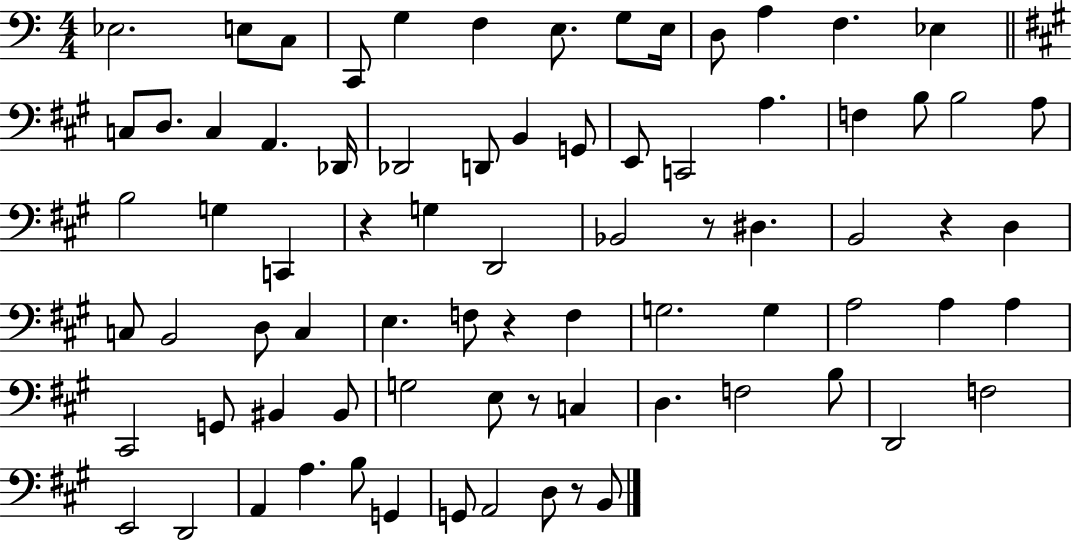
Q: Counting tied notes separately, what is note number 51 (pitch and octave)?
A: C#2